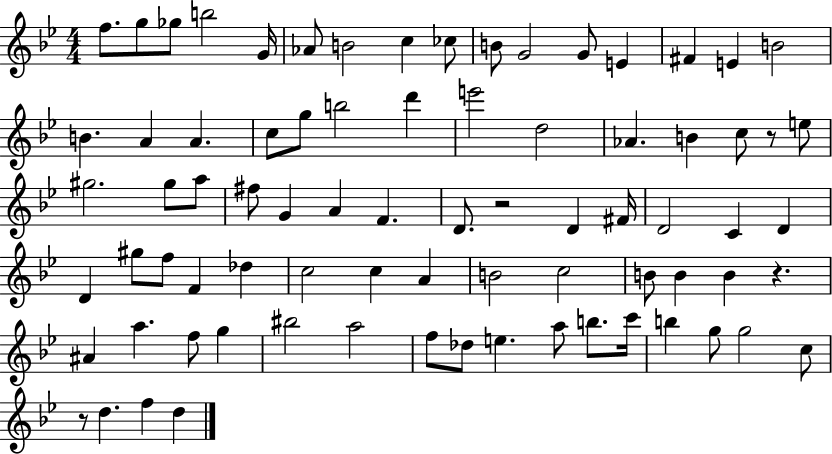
X:1
T:
M:4/4
L:1/8
K:Bb
f3/2 g _g =b4 =G/2 | _A =B4 c2 _c | =B G4 G =E2 | ^F2 =E2 =B4 |
=B3 A2 A3 | c g =b4 d'2 | =e'4 d4 | _A3 =B2 c z =e |
^g6 ^g a | ^f G2 A2 =F3 | D3/2 z4 D2 ^F/2 | D4 C2 D2 |
D2 ^g f F2 _d2 | c4 c2 A2 | =B4 c4 | =B =B2 =B2 z3 |
^A2 =a3 f g2 | ^b4 a4 | f _d =e3 a =b3/2 c'/2 | =b2 g g4 c |
z d3 f2 d2 |]